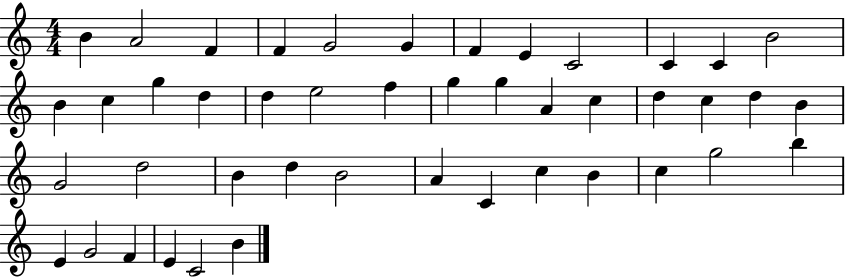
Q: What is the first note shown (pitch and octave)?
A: B4